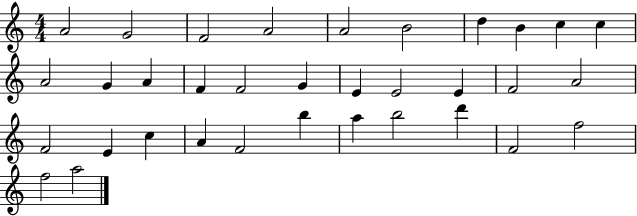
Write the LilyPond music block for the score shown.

{
  \clef treble
  \numericTimeSignature
  \time 4/4
  \key c \major
  a'2 g'2 | f'2 a'2 | a'2 b'2 | d''4 b'4 c''4 c''4 | \break a'2 g'4 a'4 | f'4 f'2 g'4 | e'4 e'2 e'4 | f'2 a'2 | \break f'2 e'4 c''4 | a'4 f'2 b''4 | a''4 b''2 d'''4 | f'2 f''2 | \break f''2 a''2 | \bar "|."
}